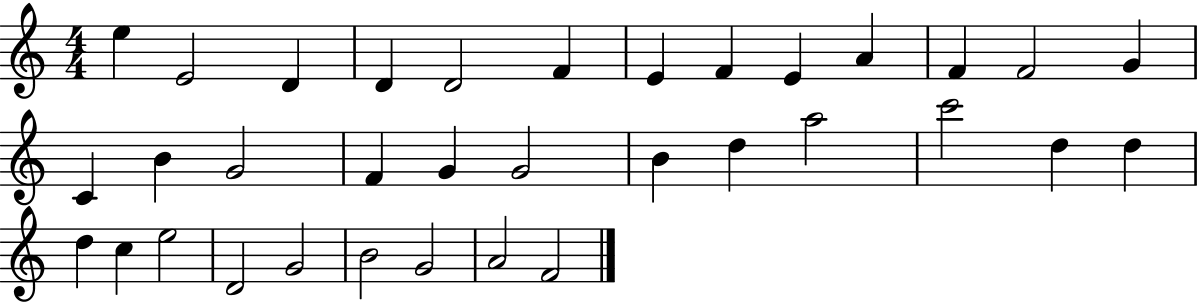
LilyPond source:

{
  \clef treble
  \numericTimeSignature
  \time 4/4
  \key c \major
  e''4 e'2 d'4 | d'4 d'2 f'4 | e'4 f'4 e'4 a'4 | f'4 f'2 g'4 | \break c'4 b'4 g'2 | f'4 g'4 g'2 | b'4 d''4 a''2 | c'''2 d''4 d''4 | \break d''4 c''4 e''2 | d'2 g'2 | b'2 g'2 | a'2 f'2 | \break \bar "|."
}